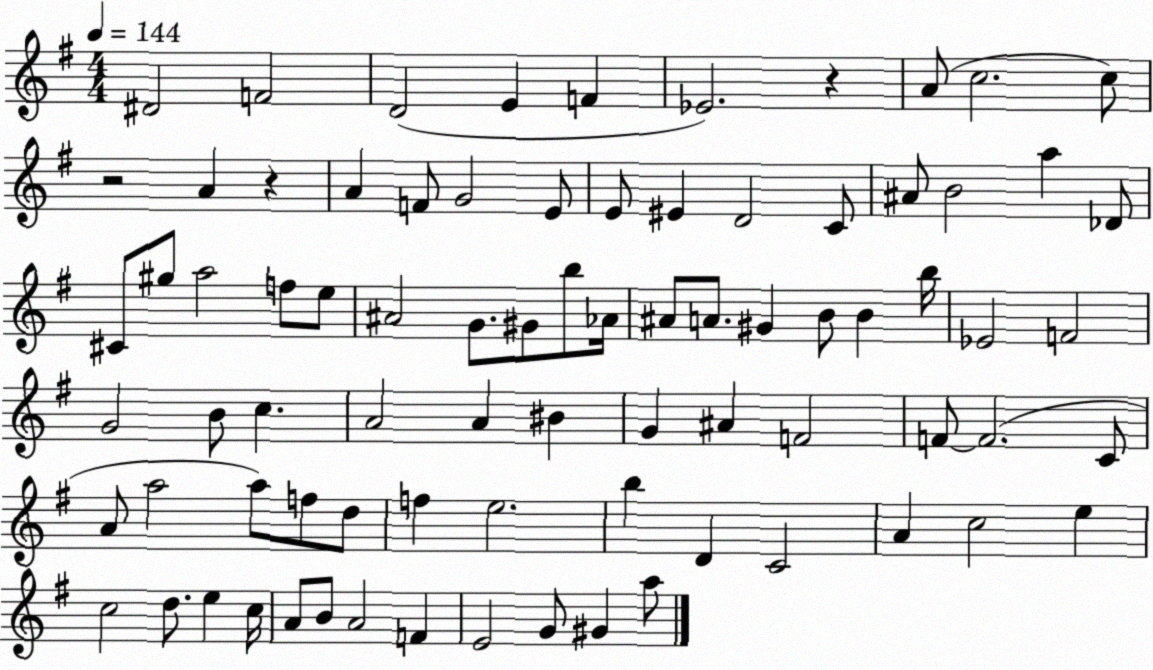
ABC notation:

X:1
T:
M:4/4
L:1/8
Q:1/4=144
K:G
^D4 =F4 | (D4 E2 =F2 | _E6) z2 | (A c6 c) |
z4 A2 z2 | A2 =F G4 E | E ^E2 D4 C | ^A B4 =a2 _D |
^C ^g a4 =f e | ^A4 G3/2 ^G b _A/2 | ^A =A3/2 ^G2 B B2 b/2 | _E4 =F4 |
G4 B c3 | A4 A2 ^B2 | G2 ^A2 =F4 | =F- (=F6 C |
A a4 a) =f d | =f2 e6 | b2 D2 C4 | A2 c4 e2 |
c4 d3/2 e2 c/2 | A B A4 =F2 | E4 G ^G2 a |]